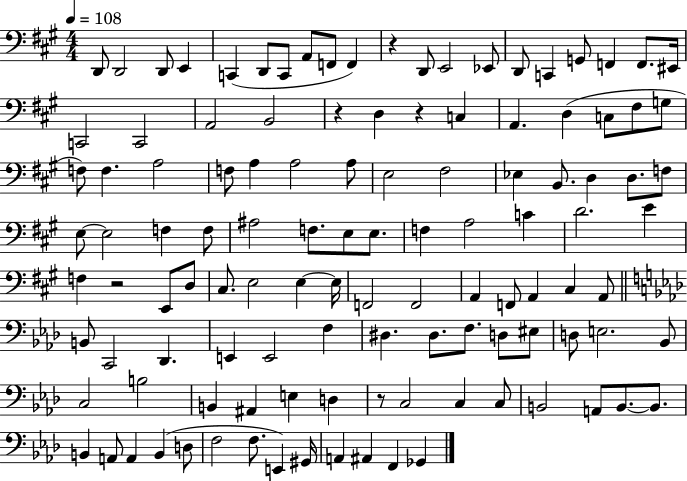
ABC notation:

X:1
T:
M:4/4
L:1/8
Q:1/4=108
K:A clef=bass
D,, D,,4 D,, E,,2 | (=C,,2 D,, =C,, A,, =F,, =F,,2) | z2 D,, E,,4 _E,, | D,, =C,,2 =G,, =F,,2 =F,,3/2 ^E,,/2 |
=C,,4 =C,,4 | A,,4 B,,4 | z2 D,2 z2 =C,2 | A,,3 (D,2 =C, F, =G, |
=F,) =F,3 A,4 | =F, A,2 A,4 A, | E,4 F,4 | _E,2 B,,3/2 D,2 D,3/2 =F, |
E,- E,4 =F,2 =F, | ^A,4 =F,3/2 E, E,3/2 | =F,2 A,4 =C2 | D6 E2 |
=F,2 z4 E,, D, | C,3/2 E,4 E,2- E,/2 | =F,,4 =F,,4 | A,,2 =F,, A,,2 C,2 A,, ||
K:Fm clef=bass
=B,, C,,4 D,,3 | =E,,2 =E,,4 F,2 | ^D,3 ^D,3/2 F,3/2 =D, ^E, | =D, =E,6 B,, |
C,4 =B,4 | =B,,2 ^A,,2 =E,2 =D,2 | z C,4 C,2 C, | =B,,4 =A,, =B,,3/2- =B,,3/2 |
=B,,2 =A,, =A,,2 (=B,,2 =D, | F,4 F,3/2 =E,,2) ^G,,/2 | =A,,2 ^A,,2 F,,2 _G,,2 |]